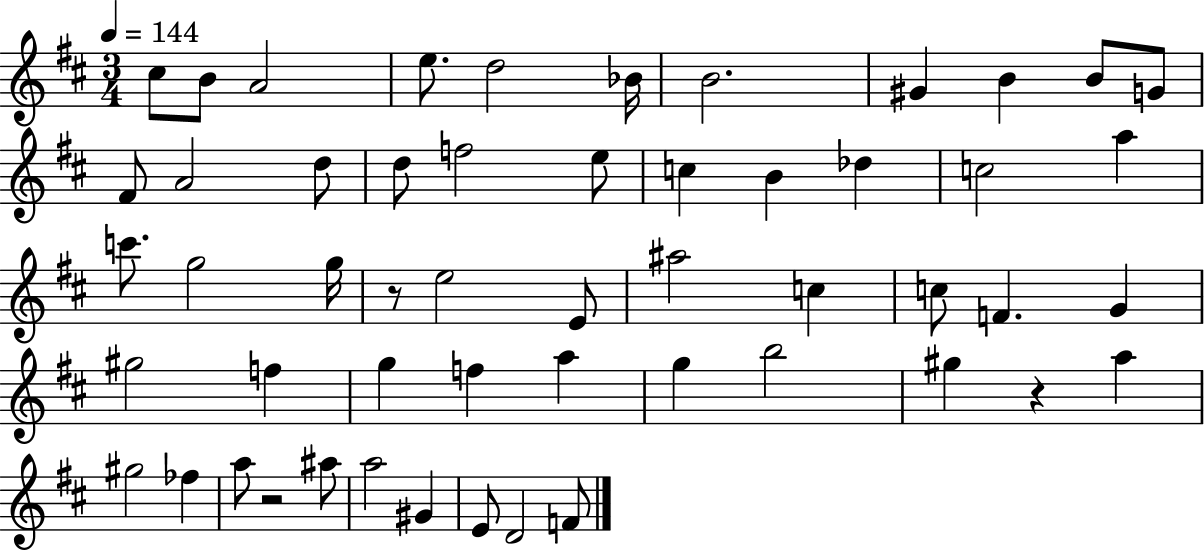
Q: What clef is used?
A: treble